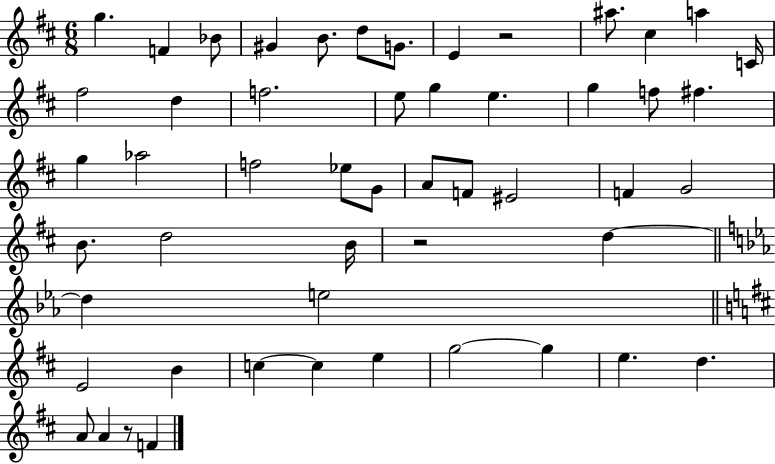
G5/q. F4/q Bb4/e G#4/q B4/e. D5/e G4/e. E4/q R/h A#5/e. C#5/q A5/q C4/s F#5/h D5/q F5/h. E5/e G5/q E5/q. G5/q F5/e F#5/q. G5/q Ab5/h F5/h Eb5/e G4/e A4/e F4/e E#4/h F4/q G4/h B4/e. D5/h B4/s R/h D5/q D5/q E5/h E4/h B4/q C5/q C5/q E5/q G5/h G5/q E5/q. D5/q. A4/e A4/q R/e F4/q